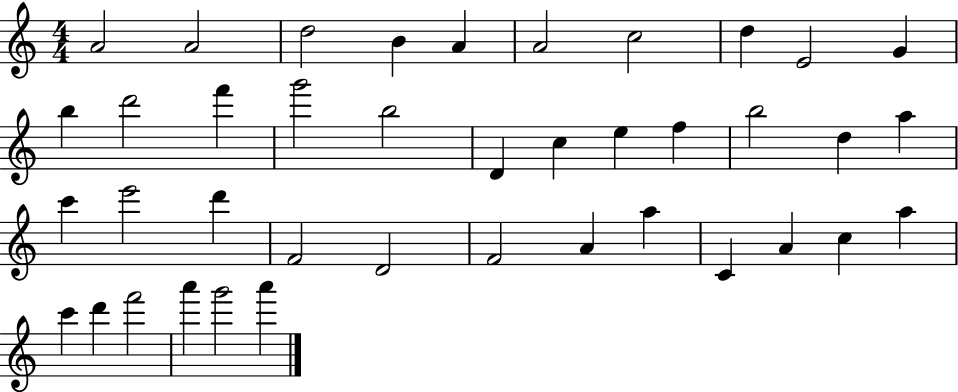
{
  \clef treble
  \numericTimeSignature
  \time 4/4
  \key c \major
  a'2 a'2 | d''2 b'4 a'4 | a'2 c''2 | d''4 e'2 g'4 | \break b''4 d'''2 f'''4 | g'''2 b''2 | d'4 c''4 e''4 f''4 | b''2 d''4 a''4 | \break c'''4 e'''2 d'''4 | f'2 d'2 | f'2 a'4 a''4 | c'4 a'4 c''4 a''4 | \break c'''4 d'''4 f'''2 | a'''4 g'''2 a'''4 | \bar "|."
}